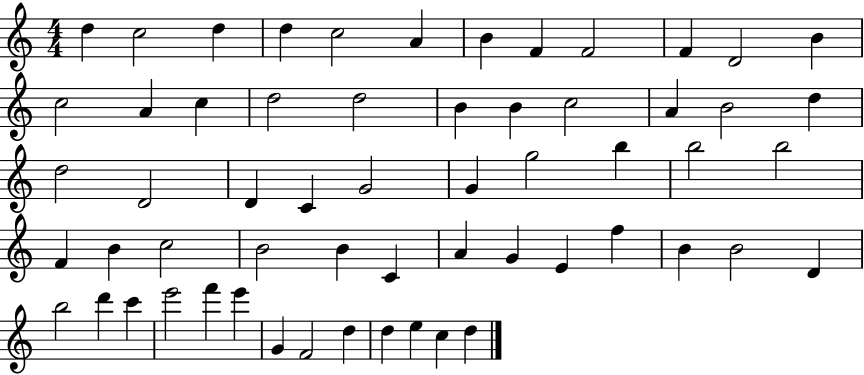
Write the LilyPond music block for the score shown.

{
  \clef treble
  \numericTimeSignature
  \time 4/4
  \key c \major
  d''4 c''2 d''4 | d''4 c''2 a'4 | b'4 f'4 f'2 | f'4 d'2 b'4 | \break c''2 a'4 c''4 | d''2 d''2 | b'4 b'4 c''2 | a'4 b'2 d''4 | \break d''2 d'2 | d'4 c'4 g'2 | g'4 g''2 b''4 | b''2 b''2 | \break f'4 b'4 c''2 | b'2 b'4 c'4 | a'4 g'4 e'4 f''4 | b'4 b'2 d'4 | \break b''2 d'''4 c'''4 | e'''2 f'''4 e'''4 | g'4 f'2 d''4 | d''4 e''4 c''4 d''4 | \break \bar "|."
}